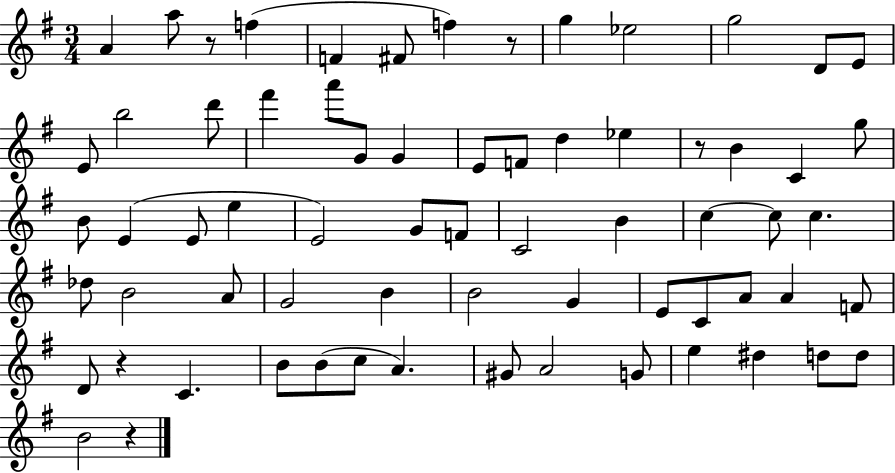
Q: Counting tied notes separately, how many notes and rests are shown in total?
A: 68